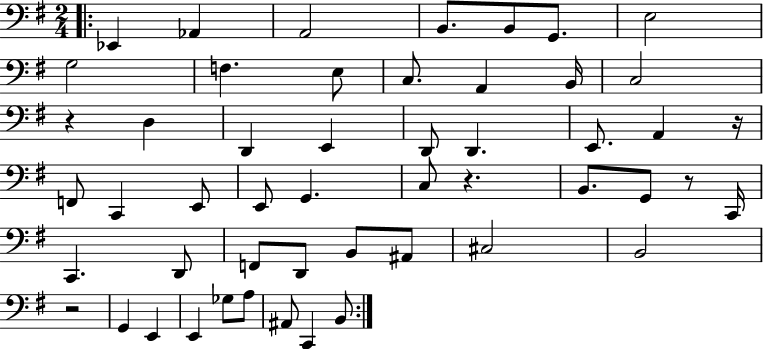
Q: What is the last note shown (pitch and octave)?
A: B2